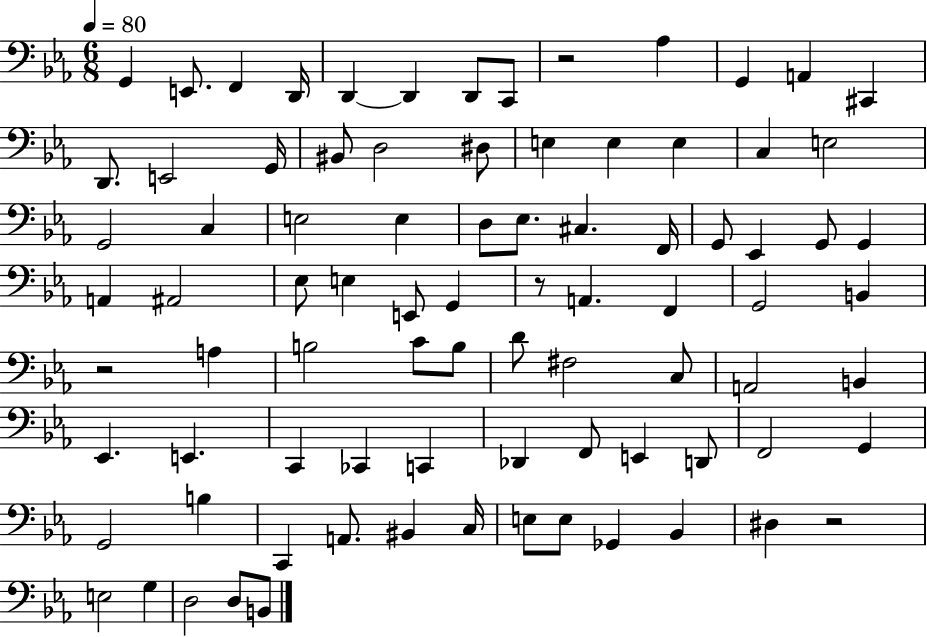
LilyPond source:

{
  \clef bass
  \numericTimeSignature
  \time 6/8
  \key ees \major
  \tempo 4 = 80
  g,4 e,8. f,4 d,16 | d,4~ d,4 d,8 c,8 | r2 aes4 | g,4 a,4 cis,4 | \break d,8. e,2 g,16 | bis,8 d2 dis8 | e4 e4 e4 | c4 e2 | \break g,2 c4 | e2 e4 | d8 ees8. cis4. f,16 | g,8 ees,4 g,8 g,4 | \break a,4 ais,2 | ees8 e4 e,8 g,4 | r8 a,4. f,4 | g,2 b,4 | \break r2 a4 | b2 c'8 b8 | d'8 fis2 c8 | a,2 b,4 | \break ees,4. e,4. | c,4 ces,4 c,4 | des,4 f,8 e,4 d,8 | f,2 g,4 | \break g,2 b4 | c,4 a,8. bis,4 c16 | e8 e8 ges,4 bes,4 | dis4 r2 | \break e2 g4 | d2 d8 b,8 | \bar "|."
}